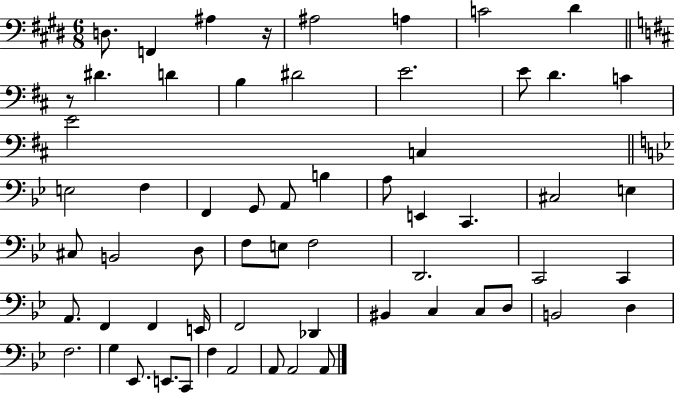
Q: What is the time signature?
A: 6/8